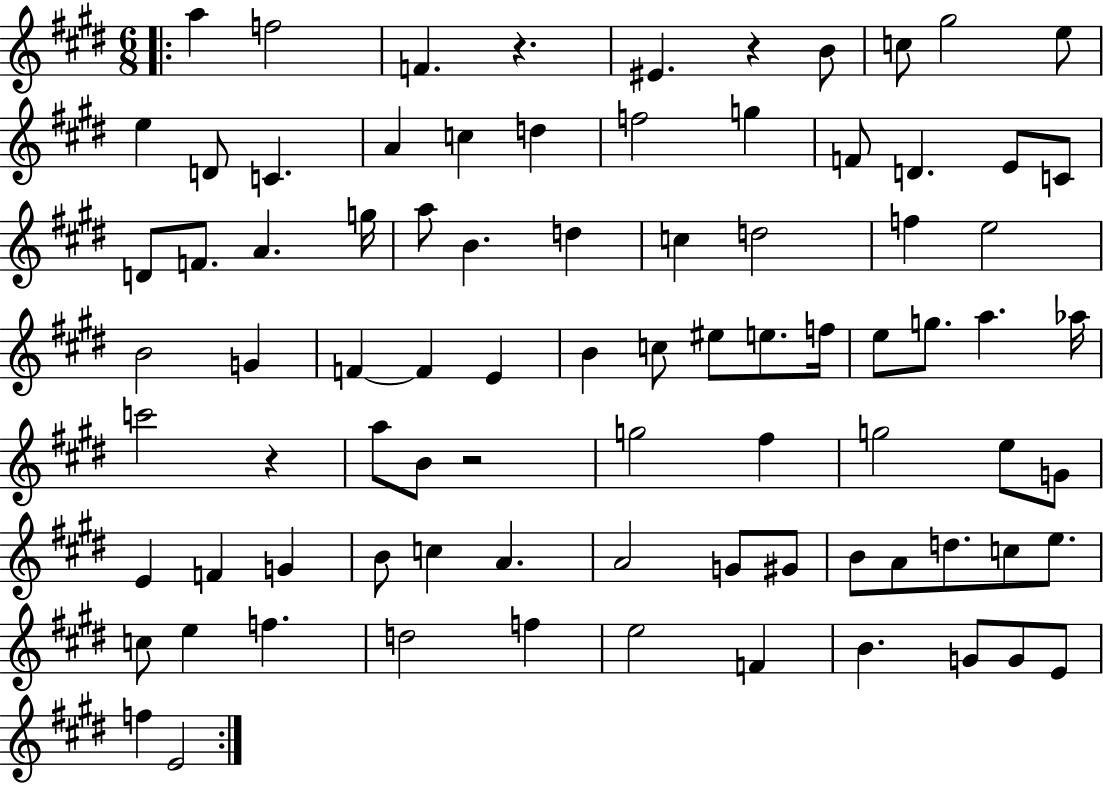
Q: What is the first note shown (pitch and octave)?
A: A5